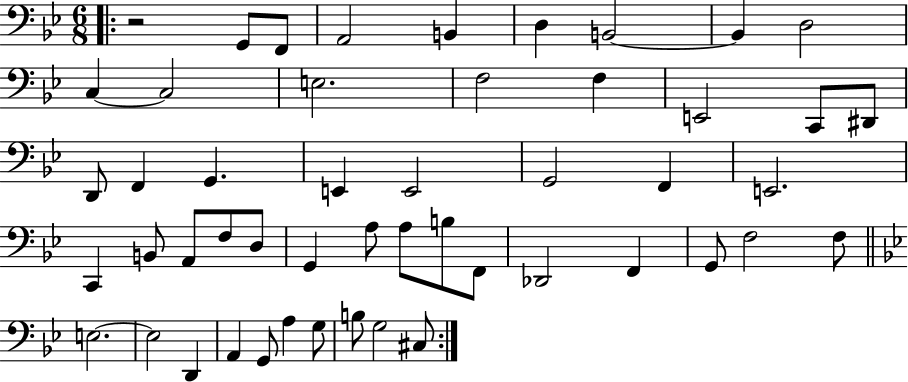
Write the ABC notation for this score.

X:1
T:
M:6/8
L:1/8
K:Bb clef=bass
|: z4 G,, F,, | A,,4 =B,,2 | D,2 =B,,4- | =B,,2 D,4 |
C,2- C,4 | =E,6 | F,4 F,2 | =E,,4 C,, ^D,, |
D,, F,,2 G,,3 | =E,,2 =E,,4 | G,,4 F,,2 | =E,,6 |
C,,2 =B,, A,, F, D, | G,,2 A, A, =B, F,, | _D,,4 F,,2 | G,, F,4 F, ||
K:Gm clef=bass
=E,6- | =E,4 D,,2 | A,,2 G,, A,2 G, | =B, G,4 ^C, :|